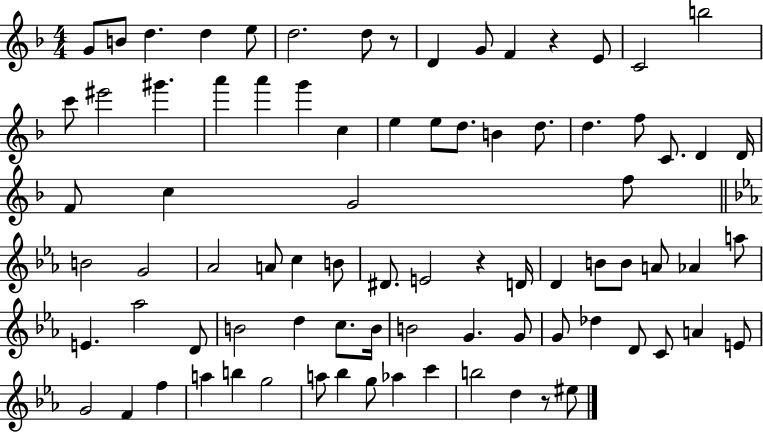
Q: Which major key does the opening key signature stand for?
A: F major